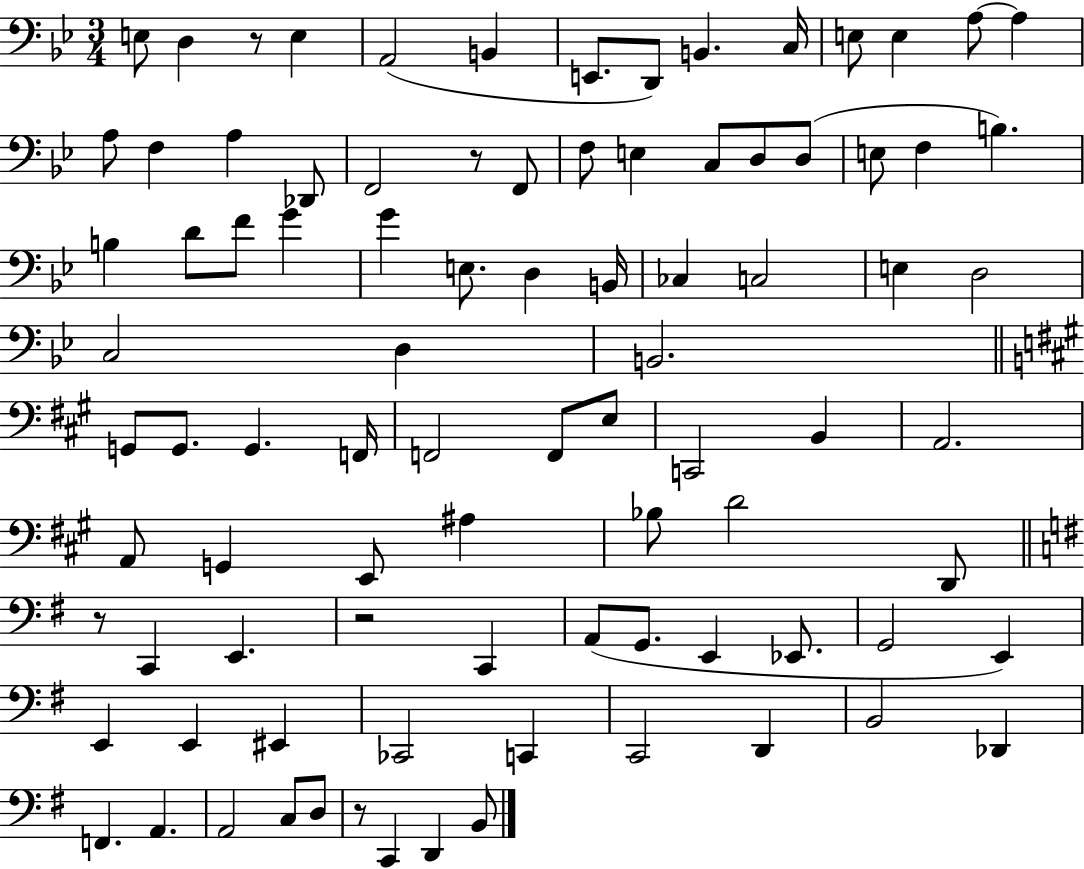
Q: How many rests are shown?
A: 5